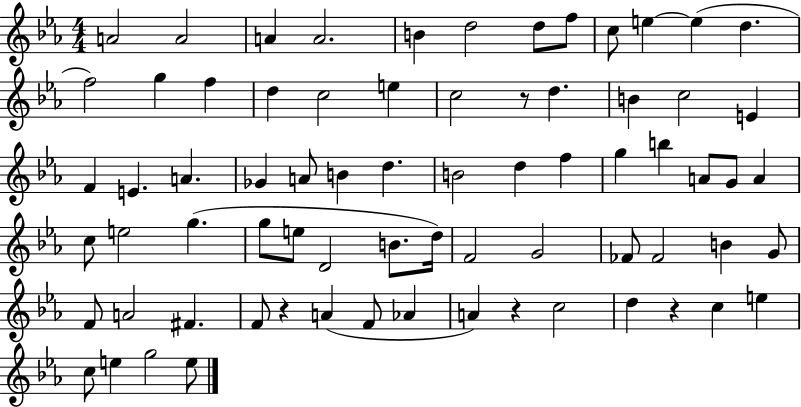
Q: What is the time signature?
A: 4/4